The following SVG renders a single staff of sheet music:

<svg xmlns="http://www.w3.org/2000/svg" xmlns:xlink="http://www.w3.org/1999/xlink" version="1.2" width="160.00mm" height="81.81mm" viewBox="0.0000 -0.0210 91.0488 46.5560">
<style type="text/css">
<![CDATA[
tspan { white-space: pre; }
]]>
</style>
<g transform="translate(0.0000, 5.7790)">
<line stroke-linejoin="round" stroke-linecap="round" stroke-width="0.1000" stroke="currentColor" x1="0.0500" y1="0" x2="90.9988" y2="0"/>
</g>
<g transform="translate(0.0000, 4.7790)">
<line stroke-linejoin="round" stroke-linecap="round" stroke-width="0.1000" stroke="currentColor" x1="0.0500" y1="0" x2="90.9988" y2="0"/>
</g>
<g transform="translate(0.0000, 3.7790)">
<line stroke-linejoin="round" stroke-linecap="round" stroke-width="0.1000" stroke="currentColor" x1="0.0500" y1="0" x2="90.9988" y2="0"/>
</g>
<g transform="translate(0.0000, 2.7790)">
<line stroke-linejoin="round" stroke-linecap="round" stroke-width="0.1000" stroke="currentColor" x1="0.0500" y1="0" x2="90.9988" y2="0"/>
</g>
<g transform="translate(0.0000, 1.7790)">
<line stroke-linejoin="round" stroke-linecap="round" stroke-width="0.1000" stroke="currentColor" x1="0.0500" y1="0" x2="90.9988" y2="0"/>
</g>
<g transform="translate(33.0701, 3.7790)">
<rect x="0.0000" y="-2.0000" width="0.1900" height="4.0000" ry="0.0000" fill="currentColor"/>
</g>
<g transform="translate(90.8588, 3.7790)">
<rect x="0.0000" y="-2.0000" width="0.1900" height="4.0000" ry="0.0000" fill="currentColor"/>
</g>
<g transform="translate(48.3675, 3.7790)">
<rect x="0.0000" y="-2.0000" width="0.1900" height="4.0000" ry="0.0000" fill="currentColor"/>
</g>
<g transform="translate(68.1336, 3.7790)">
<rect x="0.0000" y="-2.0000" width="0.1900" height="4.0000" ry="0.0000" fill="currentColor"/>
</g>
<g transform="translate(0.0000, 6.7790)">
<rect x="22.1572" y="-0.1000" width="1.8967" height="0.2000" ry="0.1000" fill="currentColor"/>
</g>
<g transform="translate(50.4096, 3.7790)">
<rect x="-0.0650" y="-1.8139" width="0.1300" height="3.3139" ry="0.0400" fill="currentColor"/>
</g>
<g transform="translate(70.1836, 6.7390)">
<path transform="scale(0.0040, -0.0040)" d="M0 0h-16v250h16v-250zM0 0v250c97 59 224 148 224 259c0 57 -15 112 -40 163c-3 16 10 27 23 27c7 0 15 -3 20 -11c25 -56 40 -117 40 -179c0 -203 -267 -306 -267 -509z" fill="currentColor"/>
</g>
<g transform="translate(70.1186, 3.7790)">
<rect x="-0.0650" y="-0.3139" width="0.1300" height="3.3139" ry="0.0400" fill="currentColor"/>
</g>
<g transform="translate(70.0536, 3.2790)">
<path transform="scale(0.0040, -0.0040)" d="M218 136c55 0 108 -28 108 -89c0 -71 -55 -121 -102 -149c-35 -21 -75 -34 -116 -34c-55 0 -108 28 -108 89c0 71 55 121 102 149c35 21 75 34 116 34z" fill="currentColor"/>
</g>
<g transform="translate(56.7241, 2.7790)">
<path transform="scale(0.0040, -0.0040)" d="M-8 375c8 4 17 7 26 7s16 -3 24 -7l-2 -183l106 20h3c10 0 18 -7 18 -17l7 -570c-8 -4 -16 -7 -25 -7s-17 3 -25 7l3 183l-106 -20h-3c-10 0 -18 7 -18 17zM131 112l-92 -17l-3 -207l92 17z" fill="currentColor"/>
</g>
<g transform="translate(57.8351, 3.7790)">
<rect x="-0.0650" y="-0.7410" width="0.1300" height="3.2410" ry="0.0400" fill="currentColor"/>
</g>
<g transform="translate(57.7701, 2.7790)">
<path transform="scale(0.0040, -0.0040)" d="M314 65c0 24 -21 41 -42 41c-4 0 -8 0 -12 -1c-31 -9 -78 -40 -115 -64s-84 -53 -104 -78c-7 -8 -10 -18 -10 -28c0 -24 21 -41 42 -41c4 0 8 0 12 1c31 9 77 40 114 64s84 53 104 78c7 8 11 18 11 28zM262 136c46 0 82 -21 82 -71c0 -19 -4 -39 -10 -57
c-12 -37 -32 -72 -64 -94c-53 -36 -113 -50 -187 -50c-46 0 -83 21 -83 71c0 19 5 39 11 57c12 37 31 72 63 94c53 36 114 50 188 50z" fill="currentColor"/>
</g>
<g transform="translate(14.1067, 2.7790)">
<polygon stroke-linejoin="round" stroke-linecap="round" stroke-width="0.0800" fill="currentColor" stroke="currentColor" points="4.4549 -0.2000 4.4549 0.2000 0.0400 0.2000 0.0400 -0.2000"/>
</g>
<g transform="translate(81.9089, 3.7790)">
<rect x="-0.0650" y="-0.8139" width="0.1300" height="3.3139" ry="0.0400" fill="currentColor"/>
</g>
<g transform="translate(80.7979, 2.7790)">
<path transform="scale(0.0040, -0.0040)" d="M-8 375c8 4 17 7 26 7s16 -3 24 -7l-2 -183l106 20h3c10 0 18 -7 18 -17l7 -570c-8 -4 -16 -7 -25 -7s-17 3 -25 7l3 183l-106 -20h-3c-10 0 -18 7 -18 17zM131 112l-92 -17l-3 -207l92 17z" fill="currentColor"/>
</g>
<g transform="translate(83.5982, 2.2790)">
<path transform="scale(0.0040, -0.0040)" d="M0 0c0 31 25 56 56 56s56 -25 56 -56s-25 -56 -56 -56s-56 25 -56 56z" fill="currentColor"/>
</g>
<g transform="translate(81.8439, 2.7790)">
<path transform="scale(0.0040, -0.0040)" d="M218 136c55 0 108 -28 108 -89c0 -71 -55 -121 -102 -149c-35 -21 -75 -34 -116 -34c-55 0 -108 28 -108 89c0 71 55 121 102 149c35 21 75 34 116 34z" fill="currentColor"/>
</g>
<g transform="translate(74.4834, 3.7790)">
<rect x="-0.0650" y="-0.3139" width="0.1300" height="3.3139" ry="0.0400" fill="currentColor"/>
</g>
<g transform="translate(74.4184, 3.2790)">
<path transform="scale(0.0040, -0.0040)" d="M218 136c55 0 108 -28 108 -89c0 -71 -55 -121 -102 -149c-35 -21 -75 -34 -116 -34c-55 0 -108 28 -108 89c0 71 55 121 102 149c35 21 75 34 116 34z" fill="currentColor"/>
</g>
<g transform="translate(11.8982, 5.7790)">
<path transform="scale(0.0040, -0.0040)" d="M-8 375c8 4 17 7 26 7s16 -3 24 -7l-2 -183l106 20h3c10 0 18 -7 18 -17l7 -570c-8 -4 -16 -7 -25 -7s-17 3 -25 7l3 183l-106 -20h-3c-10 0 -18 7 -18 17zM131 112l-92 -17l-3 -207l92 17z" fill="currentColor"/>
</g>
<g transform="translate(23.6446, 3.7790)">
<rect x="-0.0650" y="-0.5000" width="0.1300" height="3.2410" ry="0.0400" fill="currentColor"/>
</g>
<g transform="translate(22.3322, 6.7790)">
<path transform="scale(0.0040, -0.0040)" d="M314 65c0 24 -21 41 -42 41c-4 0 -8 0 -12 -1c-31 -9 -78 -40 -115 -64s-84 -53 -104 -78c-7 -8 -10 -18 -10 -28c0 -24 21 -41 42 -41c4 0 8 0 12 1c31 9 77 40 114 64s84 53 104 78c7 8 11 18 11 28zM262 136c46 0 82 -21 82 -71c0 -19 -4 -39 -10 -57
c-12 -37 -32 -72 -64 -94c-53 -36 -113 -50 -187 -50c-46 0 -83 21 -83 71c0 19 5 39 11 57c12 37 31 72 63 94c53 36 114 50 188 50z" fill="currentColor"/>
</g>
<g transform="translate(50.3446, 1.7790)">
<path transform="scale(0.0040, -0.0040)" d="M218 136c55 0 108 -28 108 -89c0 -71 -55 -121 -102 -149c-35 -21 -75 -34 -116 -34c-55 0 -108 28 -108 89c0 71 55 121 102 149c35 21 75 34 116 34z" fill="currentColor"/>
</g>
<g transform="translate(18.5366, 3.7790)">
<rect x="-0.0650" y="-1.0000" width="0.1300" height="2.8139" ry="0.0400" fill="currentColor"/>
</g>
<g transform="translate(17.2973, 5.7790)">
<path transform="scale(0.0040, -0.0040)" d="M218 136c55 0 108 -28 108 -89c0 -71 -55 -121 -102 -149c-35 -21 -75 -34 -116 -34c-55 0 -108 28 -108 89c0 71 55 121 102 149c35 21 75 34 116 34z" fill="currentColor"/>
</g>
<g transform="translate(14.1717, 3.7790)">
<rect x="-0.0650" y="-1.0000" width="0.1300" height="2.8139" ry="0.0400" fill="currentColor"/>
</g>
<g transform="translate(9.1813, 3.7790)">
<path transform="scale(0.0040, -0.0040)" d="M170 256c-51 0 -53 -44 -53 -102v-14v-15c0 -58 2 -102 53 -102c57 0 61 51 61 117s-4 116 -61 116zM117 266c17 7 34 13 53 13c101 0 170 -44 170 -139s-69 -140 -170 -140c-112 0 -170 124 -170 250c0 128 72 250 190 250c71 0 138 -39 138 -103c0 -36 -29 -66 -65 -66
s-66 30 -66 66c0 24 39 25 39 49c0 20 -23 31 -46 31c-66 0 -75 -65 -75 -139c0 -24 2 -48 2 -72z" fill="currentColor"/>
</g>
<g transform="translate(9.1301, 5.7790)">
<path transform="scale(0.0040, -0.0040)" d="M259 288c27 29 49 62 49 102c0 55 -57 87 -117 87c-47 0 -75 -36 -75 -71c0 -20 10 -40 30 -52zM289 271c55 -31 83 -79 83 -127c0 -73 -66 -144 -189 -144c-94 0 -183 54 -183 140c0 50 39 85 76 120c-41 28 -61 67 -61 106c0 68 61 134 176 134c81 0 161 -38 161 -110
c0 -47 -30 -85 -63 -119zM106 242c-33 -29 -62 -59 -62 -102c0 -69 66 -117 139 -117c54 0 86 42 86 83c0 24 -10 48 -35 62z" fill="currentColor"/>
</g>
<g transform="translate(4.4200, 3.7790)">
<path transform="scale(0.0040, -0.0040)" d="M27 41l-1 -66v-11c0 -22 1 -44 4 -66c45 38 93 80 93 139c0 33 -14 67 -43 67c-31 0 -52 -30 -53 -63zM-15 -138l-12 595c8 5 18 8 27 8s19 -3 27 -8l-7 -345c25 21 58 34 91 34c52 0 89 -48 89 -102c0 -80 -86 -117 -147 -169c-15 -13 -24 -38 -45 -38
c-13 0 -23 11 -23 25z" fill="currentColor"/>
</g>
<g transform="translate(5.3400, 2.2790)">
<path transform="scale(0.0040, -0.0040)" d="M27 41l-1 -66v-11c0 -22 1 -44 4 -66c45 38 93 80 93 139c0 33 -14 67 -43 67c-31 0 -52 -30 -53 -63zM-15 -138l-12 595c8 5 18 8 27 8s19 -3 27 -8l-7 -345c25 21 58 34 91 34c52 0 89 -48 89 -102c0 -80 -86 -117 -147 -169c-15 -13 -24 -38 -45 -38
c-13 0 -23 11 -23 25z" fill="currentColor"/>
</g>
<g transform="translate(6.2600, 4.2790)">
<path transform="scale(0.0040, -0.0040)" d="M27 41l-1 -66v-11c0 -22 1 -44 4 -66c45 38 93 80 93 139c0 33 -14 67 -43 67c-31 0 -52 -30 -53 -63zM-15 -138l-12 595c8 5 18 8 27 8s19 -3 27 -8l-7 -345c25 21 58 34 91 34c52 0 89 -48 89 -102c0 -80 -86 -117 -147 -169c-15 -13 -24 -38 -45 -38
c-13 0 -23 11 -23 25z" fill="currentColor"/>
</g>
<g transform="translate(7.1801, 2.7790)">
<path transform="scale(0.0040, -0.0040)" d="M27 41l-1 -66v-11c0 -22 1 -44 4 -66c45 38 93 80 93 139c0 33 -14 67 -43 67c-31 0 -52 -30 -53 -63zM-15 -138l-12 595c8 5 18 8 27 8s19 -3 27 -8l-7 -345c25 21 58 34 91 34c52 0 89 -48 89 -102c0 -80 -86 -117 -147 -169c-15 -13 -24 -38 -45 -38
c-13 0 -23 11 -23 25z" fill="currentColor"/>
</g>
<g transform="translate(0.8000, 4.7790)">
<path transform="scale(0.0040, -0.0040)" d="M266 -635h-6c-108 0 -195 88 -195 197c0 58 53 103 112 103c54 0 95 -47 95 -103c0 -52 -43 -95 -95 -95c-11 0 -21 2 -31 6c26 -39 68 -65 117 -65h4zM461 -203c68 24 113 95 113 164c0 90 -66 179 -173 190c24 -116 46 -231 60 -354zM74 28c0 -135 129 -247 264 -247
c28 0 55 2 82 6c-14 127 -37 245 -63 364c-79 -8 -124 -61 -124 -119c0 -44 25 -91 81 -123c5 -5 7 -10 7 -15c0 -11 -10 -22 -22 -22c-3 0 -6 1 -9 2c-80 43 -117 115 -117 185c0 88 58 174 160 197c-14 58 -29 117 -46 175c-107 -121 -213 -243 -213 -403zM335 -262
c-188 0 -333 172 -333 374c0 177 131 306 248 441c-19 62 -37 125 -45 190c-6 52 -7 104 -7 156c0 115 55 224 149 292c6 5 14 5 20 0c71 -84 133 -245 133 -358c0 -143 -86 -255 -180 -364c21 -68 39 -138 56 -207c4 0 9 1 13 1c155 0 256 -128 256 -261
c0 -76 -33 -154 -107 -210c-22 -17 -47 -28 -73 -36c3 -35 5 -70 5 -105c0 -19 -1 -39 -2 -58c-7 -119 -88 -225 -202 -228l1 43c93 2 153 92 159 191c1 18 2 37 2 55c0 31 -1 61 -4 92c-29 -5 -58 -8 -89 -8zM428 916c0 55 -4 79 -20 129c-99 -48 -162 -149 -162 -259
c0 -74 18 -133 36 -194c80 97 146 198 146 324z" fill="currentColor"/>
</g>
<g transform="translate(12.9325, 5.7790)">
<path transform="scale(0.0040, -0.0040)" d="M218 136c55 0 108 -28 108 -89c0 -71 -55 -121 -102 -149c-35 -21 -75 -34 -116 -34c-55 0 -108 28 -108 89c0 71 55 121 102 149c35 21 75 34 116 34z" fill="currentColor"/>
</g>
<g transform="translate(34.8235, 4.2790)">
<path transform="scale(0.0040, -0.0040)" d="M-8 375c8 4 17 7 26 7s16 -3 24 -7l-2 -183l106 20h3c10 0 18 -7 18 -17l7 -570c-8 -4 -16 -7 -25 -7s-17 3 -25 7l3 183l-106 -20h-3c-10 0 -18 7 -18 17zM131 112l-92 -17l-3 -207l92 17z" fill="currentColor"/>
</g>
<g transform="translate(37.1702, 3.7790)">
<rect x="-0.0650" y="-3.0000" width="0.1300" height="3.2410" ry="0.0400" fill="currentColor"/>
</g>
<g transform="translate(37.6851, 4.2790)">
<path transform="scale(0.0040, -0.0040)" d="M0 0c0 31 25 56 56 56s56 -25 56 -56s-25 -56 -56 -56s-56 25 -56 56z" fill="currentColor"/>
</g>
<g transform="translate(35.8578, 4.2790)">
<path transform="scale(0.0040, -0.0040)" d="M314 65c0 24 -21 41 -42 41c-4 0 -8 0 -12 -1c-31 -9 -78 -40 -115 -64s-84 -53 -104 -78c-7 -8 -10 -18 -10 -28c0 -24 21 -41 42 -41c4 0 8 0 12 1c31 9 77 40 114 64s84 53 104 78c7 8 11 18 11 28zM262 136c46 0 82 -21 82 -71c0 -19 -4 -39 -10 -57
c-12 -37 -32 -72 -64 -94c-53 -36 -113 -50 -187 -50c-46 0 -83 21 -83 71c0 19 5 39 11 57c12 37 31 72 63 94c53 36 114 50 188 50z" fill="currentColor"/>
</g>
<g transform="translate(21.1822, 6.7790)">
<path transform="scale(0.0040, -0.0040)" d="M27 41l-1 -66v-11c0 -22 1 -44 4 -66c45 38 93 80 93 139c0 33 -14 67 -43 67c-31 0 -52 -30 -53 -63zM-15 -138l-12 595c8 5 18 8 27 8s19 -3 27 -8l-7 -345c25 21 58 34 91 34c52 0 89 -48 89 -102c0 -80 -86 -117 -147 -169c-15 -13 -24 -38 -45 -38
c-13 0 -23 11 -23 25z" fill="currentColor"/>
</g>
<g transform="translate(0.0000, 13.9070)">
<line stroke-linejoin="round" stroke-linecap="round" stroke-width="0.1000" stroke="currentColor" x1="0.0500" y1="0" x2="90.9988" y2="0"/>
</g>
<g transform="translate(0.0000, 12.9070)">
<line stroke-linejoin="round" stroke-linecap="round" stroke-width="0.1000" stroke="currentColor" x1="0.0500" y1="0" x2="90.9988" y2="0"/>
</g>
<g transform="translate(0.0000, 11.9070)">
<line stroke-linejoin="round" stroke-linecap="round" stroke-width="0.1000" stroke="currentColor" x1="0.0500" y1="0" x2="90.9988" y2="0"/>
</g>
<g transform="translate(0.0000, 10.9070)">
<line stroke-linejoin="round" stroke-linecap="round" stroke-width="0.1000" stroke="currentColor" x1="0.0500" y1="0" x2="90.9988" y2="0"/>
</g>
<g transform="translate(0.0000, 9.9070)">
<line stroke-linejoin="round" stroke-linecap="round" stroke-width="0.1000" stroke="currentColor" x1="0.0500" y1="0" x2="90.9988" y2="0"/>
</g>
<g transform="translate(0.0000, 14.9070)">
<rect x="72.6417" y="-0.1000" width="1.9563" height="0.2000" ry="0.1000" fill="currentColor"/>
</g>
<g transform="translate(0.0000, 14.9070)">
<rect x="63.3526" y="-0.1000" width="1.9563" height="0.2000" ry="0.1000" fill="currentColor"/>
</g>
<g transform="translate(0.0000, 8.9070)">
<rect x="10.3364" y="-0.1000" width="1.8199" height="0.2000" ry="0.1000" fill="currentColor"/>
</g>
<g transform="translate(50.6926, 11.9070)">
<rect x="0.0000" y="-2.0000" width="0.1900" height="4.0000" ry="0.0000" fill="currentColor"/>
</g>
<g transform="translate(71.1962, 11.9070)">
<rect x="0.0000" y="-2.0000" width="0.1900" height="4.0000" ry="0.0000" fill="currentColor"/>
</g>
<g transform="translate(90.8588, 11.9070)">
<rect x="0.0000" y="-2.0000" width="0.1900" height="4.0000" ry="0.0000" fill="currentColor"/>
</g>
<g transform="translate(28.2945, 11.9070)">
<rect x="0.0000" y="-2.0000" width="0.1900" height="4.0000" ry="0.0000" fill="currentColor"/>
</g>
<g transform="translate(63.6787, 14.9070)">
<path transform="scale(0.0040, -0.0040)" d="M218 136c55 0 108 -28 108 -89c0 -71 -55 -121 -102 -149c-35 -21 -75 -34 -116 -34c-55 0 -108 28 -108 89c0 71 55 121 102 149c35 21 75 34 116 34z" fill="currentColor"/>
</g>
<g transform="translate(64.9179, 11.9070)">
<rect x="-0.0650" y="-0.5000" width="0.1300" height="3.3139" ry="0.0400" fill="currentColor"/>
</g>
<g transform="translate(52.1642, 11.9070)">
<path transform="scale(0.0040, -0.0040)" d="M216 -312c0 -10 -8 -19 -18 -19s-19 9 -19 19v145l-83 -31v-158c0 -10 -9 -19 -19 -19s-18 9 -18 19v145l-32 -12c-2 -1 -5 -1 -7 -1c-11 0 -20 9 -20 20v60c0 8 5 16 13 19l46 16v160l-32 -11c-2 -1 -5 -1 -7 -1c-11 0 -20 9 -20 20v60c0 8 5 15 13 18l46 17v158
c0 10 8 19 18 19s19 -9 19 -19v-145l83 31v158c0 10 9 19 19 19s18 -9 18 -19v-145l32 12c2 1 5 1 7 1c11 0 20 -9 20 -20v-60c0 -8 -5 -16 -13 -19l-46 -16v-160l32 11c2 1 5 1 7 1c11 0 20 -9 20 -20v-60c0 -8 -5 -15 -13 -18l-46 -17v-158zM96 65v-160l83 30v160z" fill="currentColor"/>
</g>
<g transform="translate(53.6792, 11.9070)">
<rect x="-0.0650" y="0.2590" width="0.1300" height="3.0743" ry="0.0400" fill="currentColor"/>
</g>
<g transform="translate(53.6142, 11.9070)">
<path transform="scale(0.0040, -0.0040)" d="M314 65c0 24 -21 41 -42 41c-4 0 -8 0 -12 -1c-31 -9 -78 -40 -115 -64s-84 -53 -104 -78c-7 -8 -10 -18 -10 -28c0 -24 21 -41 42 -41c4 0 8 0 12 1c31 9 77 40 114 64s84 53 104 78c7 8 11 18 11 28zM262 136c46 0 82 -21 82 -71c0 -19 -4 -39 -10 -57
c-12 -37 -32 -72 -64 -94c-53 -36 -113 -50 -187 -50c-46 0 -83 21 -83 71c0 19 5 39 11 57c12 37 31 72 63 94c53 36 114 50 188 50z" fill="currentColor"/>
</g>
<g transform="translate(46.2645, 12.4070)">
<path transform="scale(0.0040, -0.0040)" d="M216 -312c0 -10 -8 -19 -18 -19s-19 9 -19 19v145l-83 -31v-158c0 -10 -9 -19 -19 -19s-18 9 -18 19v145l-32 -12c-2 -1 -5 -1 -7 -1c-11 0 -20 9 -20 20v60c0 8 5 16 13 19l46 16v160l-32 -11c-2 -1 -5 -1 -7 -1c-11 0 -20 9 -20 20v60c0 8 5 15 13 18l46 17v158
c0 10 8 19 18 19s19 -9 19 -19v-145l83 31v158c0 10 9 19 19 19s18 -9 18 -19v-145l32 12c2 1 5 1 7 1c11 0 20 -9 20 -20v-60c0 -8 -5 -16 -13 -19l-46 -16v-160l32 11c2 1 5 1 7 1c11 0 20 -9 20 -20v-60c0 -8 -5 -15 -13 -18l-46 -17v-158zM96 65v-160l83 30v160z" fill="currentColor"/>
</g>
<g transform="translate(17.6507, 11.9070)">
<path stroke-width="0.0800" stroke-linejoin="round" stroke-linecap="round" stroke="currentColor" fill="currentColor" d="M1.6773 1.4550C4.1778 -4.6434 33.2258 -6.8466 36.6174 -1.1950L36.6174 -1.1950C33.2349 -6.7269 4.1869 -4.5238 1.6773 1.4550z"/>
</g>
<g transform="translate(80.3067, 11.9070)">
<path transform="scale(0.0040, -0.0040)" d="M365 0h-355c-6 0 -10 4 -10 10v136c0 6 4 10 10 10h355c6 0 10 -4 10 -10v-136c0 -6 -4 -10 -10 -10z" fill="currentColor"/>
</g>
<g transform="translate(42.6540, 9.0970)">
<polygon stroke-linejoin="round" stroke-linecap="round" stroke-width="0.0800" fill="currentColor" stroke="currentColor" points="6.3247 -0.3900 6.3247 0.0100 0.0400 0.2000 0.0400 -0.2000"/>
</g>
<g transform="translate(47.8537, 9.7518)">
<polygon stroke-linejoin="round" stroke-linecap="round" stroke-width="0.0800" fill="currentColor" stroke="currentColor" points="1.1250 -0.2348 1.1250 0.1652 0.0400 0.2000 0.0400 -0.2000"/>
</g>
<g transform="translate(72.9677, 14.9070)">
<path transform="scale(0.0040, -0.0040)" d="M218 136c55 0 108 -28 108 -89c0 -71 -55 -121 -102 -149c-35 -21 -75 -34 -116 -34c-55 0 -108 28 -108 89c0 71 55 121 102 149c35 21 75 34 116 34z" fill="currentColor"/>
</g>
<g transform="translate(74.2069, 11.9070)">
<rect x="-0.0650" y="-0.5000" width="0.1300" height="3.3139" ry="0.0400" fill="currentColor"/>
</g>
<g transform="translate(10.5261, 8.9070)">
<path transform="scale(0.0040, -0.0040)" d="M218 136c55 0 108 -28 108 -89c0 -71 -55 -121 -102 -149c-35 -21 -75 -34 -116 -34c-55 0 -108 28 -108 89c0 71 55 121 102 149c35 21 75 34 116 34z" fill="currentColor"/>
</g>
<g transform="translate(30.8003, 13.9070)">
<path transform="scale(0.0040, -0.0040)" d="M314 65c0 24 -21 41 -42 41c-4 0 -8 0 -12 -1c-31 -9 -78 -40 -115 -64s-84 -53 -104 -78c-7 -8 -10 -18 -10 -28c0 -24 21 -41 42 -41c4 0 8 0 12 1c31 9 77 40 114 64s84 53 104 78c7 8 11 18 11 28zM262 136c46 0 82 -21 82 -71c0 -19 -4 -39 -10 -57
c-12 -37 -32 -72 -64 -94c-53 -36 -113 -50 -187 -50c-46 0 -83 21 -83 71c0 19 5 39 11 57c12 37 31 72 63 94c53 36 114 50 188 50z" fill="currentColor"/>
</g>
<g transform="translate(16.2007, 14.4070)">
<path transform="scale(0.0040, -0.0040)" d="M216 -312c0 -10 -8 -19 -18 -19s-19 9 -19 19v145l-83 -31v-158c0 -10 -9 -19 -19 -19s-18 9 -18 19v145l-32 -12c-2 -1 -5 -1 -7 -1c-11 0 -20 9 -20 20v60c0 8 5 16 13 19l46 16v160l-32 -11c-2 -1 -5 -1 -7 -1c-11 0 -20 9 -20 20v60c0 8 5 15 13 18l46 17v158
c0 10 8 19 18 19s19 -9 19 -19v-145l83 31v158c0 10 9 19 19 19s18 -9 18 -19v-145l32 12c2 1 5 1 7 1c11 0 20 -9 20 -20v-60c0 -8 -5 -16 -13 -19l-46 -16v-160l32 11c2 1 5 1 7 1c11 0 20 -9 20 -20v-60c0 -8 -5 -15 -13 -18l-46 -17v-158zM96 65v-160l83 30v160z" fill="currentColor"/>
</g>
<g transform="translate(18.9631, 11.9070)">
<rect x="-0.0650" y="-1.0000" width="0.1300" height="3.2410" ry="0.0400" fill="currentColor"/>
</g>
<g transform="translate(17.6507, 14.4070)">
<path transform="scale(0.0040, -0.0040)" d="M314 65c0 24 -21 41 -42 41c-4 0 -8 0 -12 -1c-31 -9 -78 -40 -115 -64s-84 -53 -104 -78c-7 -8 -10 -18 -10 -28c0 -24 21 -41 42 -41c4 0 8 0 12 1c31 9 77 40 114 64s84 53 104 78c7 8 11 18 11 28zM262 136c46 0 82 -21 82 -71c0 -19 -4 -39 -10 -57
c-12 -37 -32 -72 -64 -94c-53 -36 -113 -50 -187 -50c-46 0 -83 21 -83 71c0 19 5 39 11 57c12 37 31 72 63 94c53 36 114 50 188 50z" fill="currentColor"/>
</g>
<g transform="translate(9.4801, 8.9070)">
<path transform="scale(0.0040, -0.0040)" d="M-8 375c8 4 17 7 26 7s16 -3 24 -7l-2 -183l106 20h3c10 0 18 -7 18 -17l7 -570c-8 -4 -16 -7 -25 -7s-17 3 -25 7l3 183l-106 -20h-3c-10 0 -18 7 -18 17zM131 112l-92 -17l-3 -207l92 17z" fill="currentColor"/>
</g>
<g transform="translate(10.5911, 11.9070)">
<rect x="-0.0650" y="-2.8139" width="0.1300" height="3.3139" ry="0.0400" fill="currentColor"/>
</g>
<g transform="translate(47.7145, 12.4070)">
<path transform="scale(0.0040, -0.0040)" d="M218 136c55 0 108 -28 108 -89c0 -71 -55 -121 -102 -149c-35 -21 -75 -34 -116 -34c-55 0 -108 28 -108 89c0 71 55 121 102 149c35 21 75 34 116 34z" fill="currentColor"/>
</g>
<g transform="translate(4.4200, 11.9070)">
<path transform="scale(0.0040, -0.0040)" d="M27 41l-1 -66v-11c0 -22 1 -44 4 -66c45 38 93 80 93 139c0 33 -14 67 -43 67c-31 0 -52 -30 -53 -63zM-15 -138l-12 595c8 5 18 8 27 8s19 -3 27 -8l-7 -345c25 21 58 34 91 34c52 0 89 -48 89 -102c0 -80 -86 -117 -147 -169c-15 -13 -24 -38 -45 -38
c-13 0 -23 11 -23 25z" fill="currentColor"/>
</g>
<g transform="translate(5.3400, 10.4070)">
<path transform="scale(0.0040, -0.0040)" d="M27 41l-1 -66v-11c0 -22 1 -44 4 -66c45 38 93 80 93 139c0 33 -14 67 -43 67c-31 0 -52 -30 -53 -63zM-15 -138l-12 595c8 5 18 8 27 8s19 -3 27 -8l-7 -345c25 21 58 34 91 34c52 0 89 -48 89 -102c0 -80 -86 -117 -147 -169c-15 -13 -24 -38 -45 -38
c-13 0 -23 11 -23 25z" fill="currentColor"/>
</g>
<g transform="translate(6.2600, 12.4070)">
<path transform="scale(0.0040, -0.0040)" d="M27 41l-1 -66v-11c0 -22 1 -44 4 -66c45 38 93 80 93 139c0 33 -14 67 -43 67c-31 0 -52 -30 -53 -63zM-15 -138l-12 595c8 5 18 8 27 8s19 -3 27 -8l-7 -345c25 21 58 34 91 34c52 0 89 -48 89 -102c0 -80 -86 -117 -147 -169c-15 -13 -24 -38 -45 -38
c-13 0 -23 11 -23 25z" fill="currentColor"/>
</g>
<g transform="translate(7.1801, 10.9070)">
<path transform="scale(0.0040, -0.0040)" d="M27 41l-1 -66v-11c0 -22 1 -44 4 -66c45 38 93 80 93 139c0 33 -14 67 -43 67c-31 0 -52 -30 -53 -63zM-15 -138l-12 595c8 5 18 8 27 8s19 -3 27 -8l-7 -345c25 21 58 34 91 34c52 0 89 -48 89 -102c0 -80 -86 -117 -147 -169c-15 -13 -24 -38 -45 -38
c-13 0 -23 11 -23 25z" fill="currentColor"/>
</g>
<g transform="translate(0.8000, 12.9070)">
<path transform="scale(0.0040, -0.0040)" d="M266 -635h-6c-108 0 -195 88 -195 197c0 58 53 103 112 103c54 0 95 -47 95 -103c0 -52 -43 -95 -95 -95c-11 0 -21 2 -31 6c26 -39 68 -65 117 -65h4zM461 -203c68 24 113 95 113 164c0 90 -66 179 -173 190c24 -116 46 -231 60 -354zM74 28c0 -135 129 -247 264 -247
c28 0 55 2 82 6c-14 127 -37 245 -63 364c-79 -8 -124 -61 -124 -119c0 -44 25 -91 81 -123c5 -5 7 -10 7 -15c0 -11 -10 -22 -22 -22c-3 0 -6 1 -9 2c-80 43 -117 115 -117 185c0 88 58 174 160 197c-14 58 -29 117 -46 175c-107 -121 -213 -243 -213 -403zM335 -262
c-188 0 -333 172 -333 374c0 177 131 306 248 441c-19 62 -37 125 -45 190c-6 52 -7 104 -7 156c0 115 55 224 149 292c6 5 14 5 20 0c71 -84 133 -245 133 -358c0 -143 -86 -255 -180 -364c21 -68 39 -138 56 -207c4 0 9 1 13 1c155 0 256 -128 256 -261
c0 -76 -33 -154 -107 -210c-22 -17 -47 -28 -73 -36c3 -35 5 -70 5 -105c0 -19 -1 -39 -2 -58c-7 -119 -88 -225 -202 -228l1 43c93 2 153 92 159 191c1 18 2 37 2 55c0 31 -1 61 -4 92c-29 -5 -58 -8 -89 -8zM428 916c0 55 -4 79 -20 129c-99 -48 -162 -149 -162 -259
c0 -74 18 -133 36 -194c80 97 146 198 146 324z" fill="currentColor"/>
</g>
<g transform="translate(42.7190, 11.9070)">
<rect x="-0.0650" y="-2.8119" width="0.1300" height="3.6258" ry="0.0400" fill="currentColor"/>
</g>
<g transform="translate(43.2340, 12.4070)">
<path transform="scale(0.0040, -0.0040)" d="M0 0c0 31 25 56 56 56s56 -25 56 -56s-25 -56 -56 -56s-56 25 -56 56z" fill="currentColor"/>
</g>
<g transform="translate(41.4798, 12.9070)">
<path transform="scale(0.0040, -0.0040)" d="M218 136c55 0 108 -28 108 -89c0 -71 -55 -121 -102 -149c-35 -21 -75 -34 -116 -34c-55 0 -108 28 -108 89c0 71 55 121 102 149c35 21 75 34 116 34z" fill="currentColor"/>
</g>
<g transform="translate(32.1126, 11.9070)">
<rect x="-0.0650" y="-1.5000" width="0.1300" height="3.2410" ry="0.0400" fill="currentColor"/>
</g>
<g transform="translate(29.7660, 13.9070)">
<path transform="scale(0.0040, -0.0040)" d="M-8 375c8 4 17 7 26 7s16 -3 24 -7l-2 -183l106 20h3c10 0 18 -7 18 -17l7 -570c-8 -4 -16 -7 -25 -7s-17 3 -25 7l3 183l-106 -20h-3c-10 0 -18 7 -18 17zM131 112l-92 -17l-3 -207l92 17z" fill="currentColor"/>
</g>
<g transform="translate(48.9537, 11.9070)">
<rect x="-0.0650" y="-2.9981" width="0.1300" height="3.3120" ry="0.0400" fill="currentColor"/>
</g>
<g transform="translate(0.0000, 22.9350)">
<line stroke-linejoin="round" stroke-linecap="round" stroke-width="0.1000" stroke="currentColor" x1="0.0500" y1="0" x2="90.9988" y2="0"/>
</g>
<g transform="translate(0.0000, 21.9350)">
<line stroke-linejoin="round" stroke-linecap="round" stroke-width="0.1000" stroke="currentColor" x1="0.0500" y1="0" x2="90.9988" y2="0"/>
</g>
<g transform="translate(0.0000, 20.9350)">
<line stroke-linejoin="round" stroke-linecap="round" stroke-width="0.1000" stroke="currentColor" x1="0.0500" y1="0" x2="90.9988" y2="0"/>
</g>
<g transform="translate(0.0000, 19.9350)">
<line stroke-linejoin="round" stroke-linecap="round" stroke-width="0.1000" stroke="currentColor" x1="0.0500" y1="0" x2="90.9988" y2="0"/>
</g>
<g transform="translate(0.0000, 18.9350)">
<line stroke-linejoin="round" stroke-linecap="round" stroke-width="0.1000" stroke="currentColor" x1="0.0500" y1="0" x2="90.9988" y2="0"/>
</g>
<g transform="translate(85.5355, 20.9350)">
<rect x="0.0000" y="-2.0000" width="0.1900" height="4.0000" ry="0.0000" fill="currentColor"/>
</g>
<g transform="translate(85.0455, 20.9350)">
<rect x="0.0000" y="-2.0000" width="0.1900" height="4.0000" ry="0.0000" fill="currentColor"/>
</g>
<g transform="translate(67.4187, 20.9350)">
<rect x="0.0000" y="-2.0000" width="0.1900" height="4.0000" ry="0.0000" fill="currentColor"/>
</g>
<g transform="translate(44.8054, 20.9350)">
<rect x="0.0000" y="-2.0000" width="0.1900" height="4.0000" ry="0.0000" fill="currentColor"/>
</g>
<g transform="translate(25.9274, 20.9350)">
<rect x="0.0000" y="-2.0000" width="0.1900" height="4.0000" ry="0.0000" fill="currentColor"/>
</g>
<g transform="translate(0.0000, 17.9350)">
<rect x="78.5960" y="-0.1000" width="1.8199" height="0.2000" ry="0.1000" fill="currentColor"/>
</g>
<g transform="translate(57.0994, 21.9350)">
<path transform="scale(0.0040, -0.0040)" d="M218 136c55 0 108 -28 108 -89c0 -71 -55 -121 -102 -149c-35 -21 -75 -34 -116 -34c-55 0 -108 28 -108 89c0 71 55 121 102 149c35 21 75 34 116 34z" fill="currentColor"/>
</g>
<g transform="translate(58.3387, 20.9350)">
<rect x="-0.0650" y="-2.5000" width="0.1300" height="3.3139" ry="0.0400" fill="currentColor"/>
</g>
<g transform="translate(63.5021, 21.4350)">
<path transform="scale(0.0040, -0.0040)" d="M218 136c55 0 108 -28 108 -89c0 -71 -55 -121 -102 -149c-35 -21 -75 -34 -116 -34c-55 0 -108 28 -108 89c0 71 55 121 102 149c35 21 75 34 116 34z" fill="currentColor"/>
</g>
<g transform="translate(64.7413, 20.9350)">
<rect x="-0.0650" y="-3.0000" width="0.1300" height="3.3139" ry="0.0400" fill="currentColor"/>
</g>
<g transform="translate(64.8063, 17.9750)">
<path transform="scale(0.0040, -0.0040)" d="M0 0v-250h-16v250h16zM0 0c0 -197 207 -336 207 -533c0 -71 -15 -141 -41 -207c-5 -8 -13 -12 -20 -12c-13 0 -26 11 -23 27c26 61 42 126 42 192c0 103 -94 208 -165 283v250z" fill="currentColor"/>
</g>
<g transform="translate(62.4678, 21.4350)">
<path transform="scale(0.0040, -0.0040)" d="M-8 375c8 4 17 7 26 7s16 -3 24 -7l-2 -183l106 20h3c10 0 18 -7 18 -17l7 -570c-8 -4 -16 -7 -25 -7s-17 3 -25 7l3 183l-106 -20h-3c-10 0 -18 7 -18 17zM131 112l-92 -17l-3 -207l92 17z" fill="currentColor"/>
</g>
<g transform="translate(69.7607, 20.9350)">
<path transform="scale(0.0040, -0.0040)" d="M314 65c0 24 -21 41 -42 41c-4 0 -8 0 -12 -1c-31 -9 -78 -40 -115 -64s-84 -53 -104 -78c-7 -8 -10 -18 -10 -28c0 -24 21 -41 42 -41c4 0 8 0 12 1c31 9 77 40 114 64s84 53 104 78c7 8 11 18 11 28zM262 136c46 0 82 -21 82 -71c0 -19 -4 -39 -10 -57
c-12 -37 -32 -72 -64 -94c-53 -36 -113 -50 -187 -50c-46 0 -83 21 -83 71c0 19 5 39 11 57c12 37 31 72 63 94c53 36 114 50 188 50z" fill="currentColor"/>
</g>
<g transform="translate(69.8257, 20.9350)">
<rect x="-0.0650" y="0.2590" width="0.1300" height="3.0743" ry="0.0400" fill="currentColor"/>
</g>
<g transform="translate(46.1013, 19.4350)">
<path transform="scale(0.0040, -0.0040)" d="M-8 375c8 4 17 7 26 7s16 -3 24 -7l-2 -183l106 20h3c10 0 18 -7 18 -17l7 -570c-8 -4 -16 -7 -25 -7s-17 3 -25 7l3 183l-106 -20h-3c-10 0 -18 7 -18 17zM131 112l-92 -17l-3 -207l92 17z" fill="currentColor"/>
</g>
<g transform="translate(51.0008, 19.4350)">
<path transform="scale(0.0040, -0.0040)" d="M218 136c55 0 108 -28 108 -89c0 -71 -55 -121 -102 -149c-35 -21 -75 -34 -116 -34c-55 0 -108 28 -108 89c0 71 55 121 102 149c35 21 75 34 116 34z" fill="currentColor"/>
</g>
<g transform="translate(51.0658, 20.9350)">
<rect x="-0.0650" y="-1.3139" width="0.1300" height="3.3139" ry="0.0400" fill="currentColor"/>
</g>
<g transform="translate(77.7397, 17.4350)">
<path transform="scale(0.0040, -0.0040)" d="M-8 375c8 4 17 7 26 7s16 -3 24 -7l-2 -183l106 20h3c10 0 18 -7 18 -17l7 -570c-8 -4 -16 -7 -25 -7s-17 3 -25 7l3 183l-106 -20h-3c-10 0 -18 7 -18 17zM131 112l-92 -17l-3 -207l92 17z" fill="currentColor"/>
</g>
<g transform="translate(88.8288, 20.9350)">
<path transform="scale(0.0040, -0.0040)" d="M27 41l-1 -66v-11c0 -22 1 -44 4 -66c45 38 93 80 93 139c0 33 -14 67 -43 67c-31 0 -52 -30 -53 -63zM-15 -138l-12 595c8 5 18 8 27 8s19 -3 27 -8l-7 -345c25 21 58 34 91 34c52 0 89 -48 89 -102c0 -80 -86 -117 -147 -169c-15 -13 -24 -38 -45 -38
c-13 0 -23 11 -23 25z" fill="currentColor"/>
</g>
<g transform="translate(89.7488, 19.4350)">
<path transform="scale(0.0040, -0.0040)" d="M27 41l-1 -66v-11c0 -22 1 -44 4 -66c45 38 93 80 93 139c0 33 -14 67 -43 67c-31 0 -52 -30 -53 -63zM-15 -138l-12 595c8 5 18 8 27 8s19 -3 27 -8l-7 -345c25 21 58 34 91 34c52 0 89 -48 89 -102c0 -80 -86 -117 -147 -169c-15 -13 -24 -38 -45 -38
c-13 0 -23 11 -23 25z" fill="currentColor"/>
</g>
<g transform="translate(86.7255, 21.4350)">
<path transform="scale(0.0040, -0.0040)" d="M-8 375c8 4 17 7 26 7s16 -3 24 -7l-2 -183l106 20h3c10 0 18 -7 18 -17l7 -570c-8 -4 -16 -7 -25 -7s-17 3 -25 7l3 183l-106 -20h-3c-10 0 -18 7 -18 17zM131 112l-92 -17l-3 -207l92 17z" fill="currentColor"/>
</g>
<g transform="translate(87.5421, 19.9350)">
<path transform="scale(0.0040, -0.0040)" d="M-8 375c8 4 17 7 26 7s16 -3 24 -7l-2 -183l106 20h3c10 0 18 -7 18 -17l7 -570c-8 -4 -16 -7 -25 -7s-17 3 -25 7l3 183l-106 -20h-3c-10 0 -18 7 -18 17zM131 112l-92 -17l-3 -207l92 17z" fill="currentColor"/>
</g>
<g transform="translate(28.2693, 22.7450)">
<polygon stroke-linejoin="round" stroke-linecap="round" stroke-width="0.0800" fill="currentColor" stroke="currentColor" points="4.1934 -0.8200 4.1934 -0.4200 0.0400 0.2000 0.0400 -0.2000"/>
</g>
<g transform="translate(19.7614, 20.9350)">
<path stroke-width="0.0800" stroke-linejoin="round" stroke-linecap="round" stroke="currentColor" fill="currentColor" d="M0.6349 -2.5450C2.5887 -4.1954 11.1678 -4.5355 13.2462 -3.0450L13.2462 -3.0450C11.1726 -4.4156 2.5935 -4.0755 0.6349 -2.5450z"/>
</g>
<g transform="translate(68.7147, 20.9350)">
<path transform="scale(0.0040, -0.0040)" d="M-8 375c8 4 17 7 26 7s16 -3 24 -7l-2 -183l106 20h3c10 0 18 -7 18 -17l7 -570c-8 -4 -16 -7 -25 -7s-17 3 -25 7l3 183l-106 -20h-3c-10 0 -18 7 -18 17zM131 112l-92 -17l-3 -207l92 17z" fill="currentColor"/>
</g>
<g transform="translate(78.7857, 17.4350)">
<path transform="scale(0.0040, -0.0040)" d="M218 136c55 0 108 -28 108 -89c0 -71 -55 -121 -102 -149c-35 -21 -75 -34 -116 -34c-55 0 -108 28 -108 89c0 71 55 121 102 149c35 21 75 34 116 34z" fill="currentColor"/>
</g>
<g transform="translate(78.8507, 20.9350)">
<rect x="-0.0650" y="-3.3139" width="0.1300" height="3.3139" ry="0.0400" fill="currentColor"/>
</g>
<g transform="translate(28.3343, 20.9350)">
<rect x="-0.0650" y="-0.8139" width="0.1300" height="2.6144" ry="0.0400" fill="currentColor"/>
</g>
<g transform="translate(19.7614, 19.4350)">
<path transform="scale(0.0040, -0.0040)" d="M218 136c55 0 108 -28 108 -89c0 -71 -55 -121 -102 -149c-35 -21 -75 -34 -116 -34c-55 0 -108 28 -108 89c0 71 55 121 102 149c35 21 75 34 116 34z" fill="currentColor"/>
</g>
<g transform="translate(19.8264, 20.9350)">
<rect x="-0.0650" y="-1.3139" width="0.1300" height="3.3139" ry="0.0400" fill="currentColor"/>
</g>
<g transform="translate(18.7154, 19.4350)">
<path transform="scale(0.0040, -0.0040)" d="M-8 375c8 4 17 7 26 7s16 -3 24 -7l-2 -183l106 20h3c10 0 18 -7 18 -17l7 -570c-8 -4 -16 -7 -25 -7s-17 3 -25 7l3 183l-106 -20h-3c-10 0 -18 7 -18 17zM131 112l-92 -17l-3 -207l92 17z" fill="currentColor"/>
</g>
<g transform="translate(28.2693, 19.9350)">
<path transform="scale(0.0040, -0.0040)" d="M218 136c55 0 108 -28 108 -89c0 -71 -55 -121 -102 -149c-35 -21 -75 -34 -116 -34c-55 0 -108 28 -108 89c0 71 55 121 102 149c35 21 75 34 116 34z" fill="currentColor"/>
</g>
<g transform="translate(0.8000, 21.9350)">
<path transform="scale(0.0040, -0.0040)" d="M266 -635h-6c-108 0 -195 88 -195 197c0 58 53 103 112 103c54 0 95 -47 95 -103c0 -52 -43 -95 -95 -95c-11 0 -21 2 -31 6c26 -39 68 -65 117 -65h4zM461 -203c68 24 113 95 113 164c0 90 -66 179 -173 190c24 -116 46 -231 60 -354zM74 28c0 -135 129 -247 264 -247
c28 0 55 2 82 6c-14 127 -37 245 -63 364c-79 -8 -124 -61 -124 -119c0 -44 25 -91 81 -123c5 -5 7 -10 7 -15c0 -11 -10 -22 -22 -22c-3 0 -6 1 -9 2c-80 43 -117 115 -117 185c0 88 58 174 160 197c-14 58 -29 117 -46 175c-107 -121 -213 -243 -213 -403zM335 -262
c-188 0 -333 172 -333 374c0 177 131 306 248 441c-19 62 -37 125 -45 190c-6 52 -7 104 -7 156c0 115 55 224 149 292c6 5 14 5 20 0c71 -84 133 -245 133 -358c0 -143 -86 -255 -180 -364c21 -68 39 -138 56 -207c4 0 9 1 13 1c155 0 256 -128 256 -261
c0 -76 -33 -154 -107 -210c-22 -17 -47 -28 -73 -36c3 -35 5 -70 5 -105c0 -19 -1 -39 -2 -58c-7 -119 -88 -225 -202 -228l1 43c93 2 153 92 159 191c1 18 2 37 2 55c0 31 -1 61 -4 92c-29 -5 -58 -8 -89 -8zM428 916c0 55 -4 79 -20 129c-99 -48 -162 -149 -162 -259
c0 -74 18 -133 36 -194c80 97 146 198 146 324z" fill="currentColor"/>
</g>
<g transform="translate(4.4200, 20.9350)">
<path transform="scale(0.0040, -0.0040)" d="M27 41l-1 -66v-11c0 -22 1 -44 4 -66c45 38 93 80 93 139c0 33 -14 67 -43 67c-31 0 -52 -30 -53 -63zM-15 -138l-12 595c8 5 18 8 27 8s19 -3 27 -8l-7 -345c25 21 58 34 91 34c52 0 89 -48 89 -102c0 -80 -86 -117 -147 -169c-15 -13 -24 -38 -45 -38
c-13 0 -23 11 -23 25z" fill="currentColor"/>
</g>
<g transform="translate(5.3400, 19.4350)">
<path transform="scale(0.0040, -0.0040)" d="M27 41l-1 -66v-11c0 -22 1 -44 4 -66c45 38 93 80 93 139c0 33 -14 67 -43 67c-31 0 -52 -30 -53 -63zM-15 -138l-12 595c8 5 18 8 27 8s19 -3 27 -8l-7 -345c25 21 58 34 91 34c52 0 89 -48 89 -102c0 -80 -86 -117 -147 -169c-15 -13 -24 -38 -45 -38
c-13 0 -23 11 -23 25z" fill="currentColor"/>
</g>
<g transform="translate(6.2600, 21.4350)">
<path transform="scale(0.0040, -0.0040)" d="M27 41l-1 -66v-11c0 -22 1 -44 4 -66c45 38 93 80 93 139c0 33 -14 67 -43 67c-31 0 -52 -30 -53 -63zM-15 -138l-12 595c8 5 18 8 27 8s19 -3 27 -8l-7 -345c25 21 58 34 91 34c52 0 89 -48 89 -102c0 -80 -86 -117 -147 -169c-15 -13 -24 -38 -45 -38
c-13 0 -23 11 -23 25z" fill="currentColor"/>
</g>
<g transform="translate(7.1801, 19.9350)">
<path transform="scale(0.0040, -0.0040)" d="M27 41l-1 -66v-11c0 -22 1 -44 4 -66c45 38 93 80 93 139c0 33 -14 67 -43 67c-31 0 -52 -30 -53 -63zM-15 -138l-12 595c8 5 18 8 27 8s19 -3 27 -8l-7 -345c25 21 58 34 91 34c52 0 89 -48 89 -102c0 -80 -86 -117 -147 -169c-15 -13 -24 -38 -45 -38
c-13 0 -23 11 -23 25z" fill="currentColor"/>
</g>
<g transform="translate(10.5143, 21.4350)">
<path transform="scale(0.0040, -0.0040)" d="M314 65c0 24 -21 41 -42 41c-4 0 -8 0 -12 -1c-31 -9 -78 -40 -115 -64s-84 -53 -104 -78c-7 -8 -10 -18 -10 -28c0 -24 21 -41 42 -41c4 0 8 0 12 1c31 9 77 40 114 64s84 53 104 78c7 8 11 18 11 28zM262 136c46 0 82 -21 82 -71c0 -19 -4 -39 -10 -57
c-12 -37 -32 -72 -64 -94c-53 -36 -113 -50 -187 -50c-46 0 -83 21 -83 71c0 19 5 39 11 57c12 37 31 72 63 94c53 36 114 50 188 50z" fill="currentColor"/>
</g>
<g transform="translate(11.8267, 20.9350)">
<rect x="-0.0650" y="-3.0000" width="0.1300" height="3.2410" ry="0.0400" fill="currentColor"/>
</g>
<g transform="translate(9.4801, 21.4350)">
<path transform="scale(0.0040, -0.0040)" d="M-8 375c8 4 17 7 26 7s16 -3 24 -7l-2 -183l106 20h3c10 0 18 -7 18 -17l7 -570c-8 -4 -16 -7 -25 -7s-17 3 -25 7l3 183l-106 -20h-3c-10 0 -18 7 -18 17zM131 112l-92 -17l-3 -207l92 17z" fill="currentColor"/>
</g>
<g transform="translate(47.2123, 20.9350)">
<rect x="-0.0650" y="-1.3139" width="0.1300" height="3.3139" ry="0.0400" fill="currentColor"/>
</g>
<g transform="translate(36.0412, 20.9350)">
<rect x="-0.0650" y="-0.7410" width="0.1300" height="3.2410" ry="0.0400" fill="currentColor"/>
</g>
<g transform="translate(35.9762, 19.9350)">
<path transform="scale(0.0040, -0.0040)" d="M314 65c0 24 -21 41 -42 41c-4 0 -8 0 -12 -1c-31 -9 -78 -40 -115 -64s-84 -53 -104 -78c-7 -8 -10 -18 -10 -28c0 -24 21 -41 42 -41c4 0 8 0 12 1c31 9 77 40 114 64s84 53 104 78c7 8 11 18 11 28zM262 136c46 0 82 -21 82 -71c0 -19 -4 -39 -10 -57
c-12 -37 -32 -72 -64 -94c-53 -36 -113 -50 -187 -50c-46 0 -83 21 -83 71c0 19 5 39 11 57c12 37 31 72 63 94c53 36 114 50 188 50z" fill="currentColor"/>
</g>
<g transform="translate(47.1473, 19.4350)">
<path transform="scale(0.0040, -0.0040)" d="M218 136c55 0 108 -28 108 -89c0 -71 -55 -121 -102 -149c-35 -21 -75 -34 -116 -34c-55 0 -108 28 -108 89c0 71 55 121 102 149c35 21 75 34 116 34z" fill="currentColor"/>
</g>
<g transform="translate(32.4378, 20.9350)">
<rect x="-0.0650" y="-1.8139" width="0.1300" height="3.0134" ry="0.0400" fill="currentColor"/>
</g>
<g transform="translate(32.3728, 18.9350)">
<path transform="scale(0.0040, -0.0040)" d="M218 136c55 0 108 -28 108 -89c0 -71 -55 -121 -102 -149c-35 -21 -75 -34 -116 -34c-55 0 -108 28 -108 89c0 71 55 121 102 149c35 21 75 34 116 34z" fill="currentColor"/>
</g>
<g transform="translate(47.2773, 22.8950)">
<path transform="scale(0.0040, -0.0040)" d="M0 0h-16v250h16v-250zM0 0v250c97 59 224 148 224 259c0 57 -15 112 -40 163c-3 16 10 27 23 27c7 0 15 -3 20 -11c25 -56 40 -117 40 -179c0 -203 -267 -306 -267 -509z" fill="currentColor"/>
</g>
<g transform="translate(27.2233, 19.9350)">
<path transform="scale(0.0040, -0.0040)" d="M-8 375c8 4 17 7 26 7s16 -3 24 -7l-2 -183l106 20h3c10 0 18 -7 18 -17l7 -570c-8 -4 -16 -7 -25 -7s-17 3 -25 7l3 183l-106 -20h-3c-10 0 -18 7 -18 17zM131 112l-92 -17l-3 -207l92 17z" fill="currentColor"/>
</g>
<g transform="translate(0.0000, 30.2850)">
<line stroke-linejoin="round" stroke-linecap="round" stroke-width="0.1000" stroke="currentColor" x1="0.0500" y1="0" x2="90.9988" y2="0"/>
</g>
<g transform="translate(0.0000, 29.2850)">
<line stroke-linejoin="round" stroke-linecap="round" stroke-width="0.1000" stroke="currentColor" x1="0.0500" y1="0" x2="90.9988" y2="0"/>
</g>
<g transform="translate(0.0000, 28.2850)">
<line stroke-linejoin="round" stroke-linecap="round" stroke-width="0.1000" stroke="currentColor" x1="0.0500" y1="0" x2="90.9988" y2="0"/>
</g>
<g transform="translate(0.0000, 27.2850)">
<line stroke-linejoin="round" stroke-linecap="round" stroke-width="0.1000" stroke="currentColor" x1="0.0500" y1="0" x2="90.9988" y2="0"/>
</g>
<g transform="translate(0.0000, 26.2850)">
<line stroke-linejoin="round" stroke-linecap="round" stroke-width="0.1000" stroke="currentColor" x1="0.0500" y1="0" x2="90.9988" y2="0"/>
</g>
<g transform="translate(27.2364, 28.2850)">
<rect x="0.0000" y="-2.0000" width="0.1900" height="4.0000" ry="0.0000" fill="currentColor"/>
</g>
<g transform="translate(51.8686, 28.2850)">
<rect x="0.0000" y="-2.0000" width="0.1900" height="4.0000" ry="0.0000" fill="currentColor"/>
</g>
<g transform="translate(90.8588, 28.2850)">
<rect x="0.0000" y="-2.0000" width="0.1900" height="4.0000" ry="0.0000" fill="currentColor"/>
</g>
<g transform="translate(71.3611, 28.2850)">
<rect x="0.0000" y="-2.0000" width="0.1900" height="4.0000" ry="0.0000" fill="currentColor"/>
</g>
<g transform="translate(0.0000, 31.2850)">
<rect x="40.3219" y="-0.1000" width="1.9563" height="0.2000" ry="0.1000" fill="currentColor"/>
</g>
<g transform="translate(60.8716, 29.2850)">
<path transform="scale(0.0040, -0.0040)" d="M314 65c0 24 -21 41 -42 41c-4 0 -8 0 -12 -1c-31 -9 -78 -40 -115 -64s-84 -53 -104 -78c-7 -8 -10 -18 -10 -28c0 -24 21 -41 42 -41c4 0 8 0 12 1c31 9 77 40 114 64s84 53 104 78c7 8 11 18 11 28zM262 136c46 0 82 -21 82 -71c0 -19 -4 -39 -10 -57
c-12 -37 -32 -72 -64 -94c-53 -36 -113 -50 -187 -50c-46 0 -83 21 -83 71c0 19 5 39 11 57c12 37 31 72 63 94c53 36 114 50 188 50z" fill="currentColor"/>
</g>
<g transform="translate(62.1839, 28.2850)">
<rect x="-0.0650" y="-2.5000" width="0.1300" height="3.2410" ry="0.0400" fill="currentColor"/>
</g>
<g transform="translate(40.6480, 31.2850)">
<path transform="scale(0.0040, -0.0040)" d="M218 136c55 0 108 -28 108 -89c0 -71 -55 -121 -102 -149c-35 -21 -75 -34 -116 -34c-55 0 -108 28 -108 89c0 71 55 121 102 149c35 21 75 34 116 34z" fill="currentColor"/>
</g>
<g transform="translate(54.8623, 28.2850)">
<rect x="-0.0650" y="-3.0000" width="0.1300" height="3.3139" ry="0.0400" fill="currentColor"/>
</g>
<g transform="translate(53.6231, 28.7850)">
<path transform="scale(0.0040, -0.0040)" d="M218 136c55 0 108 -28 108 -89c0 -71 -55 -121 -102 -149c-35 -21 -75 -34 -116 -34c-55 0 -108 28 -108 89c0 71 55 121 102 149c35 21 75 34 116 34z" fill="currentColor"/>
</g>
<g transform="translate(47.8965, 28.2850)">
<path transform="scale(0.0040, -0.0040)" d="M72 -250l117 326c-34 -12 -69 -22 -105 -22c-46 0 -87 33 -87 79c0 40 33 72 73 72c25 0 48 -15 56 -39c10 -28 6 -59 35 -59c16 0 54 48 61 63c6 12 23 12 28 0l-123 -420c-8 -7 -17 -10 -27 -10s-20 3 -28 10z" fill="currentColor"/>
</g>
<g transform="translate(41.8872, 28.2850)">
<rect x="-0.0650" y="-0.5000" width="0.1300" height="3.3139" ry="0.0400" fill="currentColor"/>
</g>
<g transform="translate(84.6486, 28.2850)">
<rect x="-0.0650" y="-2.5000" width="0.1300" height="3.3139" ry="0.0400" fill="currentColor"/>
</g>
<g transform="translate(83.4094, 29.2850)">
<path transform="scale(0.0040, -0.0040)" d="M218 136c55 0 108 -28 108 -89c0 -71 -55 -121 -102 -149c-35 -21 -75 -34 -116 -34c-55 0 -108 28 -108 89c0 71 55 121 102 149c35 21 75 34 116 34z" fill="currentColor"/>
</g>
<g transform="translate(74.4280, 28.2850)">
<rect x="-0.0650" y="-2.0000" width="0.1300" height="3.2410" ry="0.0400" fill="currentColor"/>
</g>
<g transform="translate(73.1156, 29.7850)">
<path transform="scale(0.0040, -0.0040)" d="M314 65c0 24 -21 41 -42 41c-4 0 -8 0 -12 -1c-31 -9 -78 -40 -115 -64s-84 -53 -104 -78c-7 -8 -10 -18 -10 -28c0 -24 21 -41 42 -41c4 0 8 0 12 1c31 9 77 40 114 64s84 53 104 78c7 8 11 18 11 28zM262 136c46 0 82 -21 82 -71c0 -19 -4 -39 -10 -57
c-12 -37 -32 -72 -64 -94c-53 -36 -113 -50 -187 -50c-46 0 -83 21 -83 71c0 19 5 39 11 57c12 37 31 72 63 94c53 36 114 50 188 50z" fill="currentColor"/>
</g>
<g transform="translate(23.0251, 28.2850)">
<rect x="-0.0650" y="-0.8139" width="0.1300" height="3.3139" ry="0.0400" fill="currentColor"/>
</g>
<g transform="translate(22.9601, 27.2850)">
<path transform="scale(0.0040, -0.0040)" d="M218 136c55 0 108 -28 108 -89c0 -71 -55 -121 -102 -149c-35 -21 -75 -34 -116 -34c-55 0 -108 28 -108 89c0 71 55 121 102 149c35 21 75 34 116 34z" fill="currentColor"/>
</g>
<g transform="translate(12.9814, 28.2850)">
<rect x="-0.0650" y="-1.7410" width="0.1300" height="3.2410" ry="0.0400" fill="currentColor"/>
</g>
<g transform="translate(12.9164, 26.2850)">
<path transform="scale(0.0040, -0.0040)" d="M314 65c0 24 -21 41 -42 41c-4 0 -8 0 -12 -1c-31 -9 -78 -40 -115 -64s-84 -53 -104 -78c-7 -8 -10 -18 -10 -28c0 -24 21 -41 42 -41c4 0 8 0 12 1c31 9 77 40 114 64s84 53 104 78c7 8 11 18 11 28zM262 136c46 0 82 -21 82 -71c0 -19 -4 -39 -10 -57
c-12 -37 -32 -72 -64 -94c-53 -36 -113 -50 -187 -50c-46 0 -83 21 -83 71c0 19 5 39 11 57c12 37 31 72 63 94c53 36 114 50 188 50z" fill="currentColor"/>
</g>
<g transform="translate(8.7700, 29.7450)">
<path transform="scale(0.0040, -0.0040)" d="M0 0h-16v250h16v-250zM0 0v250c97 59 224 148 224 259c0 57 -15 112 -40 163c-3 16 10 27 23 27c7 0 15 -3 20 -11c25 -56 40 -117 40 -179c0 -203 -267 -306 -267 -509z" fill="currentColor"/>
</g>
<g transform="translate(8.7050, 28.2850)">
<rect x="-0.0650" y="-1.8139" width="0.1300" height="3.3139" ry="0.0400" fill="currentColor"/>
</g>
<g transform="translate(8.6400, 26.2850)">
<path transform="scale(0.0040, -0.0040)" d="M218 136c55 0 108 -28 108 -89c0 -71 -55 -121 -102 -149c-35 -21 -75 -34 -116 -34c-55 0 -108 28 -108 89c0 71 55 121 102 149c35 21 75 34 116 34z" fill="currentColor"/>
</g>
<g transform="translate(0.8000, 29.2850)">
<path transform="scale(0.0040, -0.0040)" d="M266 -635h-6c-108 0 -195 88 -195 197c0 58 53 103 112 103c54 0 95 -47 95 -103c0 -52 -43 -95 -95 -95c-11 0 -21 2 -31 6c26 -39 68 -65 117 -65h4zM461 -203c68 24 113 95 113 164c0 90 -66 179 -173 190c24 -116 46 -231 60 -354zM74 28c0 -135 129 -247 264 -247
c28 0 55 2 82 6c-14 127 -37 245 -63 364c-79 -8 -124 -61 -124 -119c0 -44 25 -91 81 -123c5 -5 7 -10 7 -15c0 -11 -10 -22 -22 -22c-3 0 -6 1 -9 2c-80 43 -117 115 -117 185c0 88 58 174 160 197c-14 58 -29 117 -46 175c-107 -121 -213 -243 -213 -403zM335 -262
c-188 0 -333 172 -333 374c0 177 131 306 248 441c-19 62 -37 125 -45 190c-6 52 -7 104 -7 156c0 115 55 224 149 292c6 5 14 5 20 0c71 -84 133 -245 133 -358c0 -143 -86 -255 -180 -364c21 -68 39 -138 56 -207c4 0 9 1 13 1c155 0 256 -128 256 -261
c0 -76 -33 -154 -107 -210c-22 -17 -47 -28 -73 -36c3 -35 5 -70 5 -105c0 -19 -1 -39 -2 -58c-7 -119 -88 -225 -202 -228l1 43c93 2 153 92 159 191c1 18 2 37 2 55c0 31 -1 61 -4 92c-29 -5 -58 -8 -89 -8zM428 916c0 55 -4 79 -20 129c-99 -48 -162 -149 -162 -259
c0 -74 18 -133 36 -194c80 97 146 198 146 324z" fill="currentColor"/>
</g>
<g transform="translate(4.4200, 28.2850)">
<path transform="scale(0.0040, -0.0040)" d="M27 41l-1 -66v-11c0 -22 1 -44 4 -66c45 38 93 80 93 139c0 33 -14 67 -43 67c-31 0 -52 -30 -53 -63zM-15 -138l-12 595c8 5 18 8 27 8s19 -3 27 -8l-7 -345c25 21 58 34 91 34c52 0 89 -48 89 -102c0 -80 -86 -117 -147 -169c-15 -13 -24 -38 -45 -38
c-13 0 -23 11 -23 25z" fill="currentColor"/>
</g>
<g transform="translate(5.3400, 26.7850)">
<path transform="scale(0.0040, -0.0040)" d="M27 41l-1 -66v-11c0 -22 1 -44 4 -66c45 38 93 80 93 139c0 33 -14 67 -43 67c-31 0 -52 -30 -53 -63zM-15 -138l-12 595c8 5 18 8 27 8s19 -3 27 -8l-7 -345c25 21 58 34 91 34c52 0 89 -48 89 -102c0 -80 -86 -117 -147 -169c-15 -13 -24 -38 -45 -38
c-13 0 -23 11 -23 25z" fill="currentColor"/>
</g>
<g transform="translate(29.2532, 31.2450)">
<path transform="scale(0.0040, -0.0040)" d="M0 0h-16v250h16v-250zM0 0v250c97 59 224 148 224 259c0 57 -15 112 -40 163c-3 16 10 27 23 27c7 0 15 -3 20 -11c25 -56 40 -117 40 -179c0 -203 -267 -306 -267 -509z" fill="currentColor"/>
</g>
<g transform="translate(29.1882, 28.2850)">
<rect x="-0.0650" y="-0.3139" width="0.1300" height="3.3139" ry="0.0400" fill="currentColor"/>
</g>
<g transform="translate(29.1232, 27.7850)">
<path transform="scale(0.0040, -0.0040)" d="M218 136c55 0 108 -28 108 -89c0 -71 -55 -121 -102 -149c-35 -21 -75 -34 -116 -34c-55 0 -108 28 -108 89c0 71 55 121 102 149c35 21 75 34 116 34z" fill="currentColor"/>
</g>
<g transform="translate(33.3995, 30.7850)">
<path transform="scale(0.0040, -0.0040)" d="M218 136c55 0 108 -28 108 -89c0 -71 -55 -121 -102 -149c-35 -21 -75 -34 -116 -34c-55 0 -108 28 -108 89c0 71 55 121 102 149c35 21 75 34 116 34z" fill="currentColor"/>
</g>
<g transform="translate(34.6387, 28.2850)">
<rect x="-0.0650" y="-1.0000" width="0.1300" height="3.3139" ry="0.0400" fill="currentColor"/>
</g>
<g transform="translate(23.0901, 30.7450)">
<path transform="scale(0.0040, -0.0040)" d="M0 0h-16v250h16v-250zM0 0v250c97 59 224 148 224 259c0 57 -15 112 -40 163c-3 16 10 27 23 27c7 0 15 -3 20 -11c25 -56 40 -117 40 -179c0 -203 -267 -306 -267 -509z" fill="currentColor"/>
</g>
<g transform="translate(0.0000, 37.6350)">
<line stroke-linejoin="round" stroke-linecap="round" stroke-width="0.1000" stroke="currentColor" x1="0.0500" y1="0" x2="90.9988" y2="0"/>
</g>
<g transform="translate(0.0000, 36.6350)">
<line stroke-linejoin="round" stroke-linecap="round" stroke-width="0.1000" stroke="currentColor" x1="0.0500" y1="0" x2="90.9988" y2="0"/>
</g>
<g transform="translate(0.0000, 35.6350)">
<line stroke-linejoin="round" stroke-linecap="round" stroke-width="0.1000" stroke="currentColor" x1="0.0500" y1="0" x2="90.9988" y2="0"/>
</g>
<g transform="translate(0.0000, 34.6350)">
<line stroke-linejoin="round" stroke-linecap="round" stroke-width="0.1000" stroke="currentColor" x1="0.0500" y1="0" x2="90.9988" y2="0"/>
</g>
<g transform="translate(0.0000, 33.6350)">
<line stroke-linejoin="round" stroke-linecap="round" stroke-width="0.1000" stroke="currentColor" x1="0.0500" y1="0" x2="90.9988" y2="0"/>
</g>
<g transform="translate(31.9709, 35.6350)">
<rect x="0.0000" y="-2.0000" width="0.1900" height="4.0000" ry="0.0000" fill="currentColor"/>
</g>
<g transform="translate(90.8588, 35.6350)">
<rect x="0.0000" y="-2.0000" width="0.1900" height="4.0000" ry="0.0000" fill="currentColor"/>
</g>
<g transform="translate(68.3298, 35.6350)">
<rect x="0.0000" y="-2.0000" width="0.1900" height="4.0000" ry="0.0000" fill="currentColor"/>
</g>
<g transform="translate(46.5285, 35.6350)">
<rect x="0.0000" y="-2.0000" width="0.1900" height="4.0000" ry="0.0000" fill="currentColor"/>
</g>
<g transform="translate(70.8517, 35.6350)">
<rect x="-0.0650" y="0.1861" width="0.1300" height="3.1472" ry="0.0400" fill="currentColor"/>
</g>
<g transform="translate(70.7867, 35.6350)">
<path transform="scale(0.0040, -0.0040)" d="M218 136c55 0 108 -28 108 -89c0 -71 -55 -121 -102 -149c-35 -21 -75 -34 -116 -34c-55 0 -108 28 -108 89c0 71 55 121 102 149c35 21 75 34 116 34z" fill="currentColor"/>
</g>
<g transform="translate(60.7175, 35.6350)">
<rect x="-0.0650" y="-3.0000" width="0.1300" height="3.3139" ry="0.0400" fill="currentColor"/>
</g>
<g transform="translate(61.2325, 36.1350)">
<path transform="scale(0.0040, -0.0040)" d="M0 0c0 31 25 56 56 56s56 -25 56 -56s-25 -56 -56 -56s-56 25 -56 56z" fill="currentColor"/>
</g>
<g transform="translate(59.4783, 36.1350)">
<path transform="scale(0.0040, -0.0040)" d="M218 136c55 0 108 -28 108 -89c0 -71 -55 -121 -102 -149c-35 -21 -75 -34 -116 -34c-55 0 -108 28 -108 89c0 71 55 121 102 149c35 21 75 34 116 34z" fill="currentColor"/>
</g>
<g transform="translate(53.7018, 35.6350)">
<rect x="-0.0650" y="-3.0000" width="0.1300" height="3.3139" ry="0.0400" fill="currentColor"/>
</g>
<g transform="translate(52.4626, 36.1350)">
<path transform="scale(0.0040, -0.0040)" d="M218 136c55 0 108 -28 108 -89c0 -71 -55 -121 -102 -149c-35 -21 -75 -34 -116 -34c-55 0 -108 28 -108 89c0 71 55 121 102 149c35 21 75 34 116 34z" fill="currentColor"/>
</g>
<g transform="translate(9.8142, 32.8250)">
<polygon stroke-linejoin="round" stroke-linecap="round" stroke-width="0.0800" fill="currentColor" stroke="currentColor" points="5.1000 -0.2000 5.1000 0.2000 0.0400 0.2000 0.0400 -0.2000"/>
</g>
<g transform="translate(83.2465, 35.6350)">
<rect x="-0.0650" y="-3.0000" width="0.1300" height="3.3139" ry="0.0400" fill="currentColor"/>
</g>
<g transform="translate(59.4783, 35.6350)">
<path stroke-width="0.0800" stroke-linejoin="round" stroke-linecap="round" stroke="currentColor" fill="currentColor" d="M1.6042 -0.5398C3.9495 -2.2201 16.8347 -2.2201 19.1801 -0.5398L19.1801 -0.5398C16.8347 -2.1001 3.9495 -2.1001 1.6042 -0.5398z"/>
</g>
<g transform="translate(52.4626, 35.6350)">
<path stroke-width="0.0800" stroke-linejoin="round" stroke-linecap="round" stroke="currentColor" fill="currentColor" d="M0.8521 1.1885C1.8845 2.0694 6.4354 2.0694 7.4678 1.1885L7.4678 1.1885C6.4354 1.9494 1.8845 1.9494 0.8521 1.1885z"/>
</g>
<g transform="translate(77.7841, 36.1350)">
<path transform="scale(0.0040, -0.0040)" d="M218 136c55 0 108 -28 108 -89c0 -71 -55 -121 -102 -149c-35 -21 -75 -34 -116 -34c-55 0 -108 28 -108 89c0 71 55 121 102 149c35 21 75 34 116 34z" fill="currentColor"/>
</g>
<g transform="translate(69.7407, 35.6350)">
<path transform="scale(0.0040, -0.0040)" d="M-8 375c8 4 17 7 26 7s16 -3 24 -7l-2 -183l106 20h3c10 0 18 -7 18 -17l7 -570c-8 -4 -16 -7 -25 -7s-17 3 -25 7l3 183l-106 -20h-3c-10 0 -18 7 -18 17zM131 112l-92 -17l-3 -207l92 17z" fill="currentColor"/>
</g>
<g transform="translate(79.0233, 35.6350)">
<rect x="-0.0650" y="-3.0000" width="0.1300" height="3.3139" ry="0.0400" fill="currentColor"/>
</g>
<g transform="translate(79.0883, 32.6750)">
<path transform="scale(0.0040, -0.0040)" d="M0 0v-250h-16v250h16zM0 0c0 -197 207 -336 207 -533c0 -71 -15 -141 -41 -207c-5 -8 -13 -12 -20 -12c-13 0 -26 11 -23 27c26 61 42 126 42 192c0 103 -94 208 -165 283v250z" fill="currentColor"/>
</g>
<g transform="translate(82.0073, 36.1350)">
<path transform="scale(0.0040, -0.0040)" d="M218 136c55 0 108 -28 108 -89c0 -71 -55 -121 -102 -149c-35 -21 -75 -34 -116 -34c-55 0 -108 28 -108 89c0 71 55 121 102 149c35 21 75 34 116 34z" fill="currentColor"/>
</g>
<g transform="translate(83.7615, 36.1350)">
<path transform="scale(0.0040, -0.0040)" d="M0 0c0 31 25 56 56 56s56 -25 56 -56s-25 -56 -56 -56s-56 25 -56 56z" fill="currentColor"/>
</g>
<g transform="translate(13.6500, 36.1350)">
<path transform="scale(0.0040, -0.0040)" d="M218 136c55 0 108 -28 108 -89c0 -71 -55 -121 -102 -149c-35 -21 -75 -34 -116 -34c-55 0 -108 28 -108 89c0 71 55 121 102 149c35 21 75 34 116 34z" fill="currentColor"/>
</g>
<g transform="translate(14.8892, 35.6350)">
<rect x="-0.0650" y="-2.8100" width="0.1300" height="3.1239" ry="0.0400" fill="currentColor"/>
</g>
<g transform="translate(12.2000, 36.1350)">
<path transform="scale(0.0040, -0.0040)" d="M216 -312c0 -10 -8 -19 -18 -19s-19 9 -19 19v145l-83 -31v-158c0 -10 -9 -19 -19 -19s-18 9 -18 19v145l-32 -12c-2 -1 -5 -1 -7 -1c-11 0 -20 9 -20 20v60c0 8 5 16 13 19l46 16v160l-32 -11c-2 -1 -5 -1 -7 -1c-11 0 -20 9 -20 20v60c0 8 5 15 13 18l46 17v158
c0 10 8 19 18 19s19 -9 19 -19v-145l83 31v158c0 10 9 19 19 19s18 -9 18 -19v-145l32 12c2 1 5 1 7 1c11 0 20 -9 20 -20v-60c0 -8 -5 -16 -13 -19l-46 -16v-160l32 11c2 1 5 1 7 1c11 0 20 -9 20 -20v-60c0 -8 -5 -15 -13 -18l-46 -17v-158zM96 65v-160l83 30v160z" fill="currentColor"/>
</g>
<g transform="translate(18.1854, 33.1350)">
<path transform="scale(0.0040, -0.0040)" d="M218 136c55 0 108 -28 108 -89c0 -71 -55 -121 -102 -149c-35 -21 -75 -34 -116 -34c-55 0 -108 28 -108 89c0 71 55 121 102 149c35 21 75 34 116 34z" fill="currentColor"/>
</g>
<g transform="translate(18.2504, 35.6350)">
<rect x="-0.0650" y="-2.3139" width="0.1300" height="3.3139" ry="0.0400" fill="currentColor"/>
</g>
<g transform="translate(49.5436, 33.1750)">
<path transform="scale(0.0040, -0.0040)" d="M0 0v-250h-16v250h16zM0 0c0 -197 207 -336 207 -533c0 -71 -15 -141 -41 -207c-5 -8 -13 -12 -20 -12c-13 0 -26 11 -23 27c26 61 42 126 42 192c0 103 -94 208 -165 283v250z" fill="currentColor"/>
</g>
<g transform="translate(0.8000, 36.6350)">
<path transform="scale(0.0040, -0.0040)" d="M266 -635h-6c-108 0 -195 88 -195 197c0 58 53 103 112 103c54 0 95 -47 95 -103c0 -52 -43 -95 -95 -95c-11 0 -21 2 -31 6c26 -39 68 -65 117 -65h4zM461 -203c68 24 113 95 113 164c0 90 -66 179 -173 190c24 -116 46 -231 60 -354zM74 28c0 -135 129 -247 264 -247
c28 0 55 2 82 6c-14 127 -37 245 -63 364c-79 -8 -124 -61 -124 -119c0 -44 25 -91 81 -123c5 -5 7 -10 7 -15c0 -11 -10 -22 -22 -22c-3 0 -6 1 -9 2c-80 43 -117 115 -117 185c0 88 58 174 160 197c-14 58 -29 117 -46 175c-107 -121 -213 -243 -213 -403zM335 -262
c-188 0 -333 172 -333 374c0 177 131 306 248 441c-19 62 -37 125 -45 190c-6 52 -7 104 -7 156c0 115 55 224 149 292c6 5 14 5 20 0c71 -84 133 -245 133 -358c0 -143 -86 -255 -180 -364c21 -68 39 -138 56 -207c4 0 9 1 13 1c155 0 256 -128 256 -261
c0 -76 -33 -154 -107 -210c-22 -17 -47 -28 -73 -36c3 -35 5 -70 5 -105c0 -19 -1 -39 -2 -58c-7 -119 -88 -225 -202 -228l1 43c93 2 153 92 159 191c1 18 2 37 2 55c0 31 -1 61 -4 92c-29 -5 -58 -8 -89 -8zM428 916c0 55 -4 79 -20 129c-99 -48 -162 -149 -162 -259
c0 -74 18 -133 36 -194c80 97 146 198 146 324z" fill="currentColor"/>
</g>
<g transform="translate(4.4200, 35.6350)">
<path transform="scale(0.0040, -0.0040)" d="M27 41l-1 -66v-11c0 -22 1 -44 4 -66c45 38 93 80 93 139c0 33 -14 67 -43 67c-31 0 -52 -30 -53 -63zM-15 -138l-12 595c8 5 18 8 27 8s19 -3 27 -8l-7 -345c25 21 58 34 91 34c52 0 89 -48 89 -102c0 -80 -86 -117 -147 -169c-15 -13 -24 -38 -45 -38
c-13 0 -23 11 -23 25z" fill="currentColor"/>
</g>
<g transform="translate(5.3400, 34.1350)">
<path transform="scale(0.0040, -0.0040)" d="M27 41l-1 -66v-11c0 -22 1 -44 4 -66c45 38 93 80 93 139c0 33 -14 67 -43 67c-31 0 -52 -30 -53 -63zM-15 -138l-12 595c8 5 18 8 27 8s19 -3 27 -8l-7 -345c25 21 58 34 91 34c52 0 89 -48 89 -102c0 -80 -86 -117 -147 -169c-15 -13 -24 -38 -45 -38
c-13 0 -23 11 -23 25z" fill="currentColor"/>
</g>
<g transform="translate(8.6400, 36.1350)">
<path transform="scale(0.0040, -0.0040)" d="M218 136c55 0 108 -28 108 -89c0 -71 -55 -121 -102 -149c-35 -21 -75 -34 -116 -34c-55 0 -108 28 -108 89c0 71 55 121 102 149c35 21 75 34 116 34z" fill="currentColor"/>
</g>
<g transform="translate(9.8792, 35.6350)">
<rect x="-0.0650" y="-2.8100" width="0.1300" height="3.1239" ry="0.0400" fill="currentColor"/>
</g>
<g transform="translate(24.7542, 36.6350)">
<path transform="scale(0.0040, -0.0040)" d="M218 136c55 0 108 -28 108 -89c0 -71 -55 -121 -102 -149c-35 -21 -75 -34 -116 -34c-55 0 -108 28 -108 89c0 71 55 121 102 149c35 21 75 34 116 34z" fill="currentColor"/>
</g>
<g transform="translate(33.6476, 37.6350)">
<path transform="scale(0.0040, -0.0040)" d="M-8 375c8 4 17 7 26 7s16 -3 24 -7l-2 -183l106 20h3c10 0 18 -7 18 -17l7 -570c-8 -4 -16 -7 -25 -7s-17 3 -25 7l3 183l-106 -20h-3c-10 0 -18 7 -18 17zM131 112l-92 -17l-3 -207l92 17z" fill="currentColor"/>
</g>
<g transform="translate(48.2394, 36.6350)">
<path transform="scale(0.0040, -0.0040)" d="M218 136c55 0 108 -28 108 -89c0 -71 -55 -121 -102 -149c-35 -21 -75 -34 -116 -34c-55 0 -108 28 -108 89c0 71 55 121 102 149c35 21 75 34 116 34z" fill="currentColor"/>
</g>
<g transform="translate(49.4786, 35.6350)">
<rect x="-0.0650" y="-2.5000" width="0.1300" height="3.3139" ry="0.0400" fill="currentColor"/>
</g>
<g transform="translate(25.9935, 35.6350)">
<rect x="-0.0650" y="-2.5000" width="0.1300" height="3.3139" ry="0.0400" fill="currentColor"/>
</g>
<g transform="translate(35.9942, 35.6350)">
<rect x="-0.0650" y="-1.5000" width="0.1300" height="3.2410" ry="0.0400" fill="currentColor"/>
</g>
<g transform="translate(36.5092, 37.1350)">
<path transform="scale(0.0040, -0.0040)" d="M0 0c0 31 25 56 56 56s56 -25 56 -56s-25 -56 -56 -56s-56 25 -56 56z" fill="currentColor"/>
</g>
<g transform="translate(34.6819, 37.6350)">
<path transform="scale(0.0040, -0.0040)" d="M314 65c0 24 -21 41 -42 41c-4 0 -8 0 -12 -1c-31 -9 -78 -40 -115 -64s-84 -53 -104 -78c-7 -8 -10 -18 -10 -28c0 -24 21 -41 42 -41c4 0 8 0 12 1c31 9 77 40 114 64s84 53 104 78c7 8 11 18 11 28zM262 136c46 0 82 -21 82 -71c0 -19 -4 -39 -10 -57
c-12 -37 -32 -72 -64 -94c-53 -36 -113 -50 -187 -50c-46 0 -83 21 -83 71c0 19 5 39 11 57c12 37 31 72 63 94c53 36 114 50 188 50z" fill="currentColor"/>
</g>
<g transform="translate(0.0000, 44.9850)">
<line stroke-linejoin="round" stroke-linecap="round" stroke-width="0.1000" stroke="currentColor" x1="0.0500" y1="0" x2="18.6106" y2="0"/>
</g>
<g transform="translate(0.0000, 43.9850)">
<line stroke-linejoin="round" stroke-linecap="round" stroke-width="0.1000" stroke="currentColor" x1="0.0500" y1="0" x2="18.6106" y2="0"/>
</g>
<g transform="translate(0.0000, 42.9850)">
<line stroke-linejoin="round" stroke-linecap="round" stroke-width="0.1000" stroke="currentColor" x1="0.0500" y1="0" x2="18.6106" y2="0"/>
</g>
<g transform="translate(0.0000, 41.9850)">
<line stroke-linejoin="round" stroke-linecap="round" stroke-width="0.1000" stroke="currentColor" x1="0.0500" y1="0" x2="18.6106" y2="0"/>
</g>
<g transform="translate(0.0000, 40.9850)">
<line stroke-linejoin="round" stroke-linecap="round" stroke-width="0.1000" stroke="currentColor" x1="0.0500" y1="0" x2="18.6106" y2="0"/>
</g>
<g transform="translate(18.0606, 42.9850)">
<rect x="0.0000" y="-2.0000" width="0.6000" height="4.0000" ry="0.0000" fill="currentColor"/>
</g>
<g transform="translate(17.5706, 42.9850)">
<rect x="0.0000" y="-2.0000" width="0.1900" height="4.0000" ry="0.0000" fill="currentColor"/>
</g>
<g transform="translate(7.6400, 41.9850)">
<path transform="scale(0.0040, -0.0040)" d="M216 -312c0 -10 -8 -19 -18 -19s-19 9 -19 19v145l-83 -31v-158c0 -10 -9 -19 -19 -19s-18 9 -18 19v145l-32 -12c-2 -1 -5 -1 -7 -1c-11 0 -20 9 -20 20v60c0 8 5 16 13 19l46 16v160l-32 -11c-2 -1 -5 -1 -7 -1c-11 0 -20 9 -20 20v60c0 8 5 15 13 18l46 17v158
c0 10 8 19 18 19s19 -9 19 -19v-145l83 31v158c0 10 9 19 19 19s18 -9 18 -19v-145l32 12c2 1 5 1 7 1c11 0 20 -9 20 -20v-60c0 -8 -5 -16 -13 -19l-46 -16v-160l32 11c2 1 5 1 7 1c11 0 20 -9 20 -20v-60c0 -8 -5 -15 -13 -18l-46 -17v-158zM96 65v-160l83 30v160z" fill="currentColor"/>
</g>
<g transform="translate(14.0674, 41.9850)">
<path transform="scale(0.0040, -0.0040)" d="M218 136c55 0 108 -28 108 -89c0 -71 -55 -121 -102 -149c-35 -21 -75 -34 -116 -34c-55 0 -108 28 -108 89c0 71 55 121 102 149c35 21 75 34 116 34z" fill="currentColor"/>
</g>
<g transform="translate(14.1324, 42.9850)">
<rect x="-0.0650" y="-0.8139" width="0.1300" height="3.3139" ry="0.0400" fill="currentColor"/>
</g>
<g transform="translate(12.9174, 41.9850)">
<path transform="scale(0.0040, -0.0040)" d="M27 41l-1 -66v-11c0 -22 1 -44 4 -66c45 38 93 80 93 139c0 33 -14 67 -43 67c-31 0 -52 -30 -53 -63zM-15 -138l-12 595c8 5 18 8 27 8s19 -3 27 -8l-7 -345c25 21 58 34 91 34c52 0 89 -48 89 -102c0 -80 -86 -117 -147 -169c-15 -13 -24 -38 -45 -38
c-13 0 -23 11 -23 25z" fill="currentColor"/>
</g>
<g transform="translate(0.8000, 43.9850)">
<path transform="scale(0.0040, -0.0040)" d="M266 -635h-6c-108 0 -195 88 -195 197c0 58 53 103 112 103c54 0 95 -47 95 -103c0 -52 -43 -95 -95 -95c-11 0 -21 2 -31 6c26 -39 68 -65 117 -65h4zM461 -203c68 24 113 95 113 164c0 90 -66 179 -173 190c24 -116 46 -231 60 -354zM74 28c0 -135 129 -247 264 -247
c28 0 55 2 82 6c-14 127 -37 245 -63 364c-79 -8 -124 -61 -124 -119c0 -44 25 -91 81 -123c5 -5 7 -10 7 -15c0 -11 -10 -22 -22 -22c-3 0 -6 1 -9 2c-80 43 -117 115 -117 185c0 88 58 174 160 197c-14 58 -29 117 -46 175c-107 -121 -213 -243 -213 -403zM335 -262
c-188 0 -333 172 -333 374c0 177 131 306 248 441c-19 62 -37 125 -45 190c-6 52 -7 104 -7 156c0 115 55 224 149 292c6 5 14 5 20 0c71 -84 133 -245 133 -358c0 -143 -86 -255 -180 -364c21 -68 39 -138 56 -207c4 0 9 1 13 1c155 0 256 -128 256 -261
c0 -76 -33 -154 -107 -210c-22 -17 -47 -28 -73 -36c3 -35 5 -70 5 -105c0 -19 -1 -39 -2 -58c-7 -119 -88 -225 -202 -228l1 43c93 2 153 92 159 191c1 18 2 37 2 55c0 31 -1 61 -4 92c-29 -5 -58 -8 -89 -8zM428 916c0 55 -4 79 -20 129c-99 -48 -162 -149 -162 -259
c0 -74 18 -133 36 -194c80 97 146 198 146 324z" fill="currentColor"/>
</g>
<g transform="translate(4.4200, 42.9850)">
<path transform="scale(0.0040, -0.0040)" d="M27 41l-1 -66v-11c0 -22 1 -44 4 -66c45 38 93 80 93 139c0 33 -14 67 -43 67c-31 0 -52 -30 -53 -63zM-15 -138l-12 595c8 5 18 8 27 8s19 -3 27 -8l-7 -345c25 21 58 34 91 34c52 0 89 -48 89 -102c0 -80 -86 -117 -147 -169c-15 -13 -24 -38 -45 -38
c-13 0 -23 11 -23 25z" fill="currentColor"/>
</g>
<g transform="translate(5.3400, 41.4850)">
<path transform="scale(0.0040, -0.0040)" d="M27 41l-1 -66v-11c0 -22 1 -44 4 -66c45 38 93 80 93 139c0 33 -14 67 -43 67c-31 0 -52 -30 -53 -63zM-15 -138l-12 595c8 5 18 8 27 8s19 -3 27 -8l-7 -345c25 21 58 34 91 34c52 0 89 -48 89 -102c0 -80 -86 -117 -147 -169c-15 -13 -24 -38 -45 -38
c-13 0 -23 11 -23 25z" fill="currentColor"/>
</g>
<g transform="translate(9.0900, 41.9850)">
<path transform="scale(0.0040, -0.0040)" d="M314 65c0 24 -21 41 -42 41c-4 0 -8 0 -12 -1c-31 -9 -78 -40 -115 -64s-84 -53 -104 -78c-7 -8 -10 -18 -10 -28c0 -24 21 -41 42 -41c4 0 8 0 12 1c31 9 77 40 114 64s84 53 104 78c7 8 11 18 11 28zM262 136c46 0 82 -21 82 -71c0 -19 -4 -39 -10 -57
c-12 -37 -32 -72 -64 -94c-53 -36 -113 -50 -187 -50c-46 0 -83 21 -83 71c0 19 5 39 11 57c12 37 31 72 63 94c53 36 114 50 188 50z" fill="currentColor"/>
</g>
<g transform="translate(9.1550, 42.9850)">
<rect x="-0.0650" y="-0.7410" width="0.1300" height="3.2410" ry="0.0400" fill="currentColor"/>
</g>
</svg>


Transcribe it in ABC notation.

X:1
T:
M:6/8
L:1/8
K:Ab
=E =E _C4 | =A6 | f2 =d4 | c c2 =d3 |
=a2 (^D4 | =E4 G3/2 ^A/2 | ^B4) C2 | C2 z4 |
=A4 (=e2 | =d f) =d4 | =e =e2 G2 =A | =B4 =b2 ||
K:Bb
f f4 d | c D2 C2 z | A2 G4 | F4 G2 |
A ^A g2 G2 | =E6 | G A2- (A3 | =B2 A) A3 |
^d4 _d2 |]